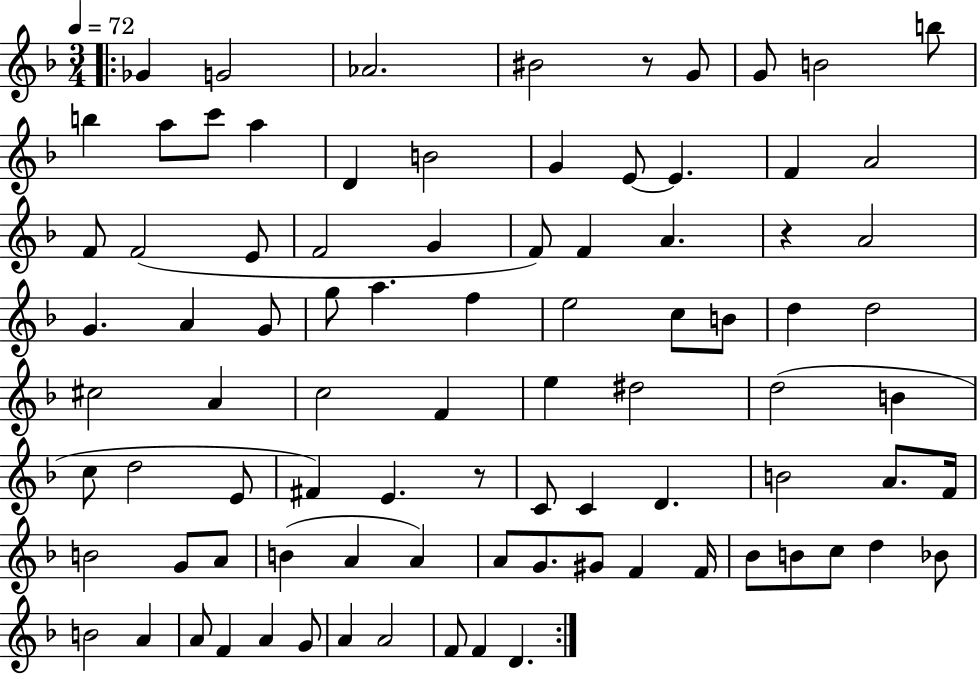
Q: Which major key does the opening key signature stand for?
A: F major